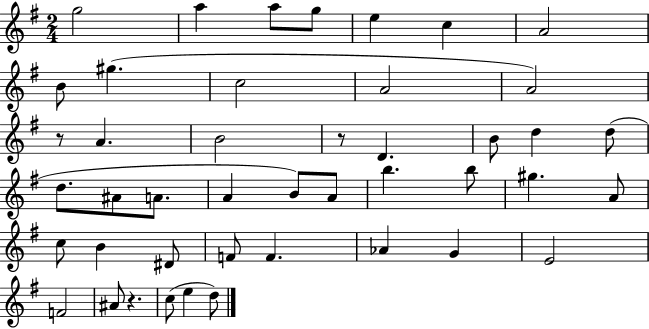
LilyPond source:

{
  \clef treble
  \numericTimeSignature
  \time 2/4
  \key g \major
  g''2 | a''4 a''8 g''8 | e''4 c''4 | a'2 | \break b'8 gis''4.( | c''2 | a'2 | a'2) | \break r8 a'4. | b'2 | r8 d'4. | b'8 d''4 d''8( | \break d''8. ais'8 a'8. | a'4 b'8) a'8 | b''4. b''8 | gis''4. a'8 | \break c''8 b'4 dis'8 | f'8 f'4. | aes'4 g'4 | e'2 | \break f'2 | ais'8 r4. | c''8( e''4 d''8) | \bar "|."
}